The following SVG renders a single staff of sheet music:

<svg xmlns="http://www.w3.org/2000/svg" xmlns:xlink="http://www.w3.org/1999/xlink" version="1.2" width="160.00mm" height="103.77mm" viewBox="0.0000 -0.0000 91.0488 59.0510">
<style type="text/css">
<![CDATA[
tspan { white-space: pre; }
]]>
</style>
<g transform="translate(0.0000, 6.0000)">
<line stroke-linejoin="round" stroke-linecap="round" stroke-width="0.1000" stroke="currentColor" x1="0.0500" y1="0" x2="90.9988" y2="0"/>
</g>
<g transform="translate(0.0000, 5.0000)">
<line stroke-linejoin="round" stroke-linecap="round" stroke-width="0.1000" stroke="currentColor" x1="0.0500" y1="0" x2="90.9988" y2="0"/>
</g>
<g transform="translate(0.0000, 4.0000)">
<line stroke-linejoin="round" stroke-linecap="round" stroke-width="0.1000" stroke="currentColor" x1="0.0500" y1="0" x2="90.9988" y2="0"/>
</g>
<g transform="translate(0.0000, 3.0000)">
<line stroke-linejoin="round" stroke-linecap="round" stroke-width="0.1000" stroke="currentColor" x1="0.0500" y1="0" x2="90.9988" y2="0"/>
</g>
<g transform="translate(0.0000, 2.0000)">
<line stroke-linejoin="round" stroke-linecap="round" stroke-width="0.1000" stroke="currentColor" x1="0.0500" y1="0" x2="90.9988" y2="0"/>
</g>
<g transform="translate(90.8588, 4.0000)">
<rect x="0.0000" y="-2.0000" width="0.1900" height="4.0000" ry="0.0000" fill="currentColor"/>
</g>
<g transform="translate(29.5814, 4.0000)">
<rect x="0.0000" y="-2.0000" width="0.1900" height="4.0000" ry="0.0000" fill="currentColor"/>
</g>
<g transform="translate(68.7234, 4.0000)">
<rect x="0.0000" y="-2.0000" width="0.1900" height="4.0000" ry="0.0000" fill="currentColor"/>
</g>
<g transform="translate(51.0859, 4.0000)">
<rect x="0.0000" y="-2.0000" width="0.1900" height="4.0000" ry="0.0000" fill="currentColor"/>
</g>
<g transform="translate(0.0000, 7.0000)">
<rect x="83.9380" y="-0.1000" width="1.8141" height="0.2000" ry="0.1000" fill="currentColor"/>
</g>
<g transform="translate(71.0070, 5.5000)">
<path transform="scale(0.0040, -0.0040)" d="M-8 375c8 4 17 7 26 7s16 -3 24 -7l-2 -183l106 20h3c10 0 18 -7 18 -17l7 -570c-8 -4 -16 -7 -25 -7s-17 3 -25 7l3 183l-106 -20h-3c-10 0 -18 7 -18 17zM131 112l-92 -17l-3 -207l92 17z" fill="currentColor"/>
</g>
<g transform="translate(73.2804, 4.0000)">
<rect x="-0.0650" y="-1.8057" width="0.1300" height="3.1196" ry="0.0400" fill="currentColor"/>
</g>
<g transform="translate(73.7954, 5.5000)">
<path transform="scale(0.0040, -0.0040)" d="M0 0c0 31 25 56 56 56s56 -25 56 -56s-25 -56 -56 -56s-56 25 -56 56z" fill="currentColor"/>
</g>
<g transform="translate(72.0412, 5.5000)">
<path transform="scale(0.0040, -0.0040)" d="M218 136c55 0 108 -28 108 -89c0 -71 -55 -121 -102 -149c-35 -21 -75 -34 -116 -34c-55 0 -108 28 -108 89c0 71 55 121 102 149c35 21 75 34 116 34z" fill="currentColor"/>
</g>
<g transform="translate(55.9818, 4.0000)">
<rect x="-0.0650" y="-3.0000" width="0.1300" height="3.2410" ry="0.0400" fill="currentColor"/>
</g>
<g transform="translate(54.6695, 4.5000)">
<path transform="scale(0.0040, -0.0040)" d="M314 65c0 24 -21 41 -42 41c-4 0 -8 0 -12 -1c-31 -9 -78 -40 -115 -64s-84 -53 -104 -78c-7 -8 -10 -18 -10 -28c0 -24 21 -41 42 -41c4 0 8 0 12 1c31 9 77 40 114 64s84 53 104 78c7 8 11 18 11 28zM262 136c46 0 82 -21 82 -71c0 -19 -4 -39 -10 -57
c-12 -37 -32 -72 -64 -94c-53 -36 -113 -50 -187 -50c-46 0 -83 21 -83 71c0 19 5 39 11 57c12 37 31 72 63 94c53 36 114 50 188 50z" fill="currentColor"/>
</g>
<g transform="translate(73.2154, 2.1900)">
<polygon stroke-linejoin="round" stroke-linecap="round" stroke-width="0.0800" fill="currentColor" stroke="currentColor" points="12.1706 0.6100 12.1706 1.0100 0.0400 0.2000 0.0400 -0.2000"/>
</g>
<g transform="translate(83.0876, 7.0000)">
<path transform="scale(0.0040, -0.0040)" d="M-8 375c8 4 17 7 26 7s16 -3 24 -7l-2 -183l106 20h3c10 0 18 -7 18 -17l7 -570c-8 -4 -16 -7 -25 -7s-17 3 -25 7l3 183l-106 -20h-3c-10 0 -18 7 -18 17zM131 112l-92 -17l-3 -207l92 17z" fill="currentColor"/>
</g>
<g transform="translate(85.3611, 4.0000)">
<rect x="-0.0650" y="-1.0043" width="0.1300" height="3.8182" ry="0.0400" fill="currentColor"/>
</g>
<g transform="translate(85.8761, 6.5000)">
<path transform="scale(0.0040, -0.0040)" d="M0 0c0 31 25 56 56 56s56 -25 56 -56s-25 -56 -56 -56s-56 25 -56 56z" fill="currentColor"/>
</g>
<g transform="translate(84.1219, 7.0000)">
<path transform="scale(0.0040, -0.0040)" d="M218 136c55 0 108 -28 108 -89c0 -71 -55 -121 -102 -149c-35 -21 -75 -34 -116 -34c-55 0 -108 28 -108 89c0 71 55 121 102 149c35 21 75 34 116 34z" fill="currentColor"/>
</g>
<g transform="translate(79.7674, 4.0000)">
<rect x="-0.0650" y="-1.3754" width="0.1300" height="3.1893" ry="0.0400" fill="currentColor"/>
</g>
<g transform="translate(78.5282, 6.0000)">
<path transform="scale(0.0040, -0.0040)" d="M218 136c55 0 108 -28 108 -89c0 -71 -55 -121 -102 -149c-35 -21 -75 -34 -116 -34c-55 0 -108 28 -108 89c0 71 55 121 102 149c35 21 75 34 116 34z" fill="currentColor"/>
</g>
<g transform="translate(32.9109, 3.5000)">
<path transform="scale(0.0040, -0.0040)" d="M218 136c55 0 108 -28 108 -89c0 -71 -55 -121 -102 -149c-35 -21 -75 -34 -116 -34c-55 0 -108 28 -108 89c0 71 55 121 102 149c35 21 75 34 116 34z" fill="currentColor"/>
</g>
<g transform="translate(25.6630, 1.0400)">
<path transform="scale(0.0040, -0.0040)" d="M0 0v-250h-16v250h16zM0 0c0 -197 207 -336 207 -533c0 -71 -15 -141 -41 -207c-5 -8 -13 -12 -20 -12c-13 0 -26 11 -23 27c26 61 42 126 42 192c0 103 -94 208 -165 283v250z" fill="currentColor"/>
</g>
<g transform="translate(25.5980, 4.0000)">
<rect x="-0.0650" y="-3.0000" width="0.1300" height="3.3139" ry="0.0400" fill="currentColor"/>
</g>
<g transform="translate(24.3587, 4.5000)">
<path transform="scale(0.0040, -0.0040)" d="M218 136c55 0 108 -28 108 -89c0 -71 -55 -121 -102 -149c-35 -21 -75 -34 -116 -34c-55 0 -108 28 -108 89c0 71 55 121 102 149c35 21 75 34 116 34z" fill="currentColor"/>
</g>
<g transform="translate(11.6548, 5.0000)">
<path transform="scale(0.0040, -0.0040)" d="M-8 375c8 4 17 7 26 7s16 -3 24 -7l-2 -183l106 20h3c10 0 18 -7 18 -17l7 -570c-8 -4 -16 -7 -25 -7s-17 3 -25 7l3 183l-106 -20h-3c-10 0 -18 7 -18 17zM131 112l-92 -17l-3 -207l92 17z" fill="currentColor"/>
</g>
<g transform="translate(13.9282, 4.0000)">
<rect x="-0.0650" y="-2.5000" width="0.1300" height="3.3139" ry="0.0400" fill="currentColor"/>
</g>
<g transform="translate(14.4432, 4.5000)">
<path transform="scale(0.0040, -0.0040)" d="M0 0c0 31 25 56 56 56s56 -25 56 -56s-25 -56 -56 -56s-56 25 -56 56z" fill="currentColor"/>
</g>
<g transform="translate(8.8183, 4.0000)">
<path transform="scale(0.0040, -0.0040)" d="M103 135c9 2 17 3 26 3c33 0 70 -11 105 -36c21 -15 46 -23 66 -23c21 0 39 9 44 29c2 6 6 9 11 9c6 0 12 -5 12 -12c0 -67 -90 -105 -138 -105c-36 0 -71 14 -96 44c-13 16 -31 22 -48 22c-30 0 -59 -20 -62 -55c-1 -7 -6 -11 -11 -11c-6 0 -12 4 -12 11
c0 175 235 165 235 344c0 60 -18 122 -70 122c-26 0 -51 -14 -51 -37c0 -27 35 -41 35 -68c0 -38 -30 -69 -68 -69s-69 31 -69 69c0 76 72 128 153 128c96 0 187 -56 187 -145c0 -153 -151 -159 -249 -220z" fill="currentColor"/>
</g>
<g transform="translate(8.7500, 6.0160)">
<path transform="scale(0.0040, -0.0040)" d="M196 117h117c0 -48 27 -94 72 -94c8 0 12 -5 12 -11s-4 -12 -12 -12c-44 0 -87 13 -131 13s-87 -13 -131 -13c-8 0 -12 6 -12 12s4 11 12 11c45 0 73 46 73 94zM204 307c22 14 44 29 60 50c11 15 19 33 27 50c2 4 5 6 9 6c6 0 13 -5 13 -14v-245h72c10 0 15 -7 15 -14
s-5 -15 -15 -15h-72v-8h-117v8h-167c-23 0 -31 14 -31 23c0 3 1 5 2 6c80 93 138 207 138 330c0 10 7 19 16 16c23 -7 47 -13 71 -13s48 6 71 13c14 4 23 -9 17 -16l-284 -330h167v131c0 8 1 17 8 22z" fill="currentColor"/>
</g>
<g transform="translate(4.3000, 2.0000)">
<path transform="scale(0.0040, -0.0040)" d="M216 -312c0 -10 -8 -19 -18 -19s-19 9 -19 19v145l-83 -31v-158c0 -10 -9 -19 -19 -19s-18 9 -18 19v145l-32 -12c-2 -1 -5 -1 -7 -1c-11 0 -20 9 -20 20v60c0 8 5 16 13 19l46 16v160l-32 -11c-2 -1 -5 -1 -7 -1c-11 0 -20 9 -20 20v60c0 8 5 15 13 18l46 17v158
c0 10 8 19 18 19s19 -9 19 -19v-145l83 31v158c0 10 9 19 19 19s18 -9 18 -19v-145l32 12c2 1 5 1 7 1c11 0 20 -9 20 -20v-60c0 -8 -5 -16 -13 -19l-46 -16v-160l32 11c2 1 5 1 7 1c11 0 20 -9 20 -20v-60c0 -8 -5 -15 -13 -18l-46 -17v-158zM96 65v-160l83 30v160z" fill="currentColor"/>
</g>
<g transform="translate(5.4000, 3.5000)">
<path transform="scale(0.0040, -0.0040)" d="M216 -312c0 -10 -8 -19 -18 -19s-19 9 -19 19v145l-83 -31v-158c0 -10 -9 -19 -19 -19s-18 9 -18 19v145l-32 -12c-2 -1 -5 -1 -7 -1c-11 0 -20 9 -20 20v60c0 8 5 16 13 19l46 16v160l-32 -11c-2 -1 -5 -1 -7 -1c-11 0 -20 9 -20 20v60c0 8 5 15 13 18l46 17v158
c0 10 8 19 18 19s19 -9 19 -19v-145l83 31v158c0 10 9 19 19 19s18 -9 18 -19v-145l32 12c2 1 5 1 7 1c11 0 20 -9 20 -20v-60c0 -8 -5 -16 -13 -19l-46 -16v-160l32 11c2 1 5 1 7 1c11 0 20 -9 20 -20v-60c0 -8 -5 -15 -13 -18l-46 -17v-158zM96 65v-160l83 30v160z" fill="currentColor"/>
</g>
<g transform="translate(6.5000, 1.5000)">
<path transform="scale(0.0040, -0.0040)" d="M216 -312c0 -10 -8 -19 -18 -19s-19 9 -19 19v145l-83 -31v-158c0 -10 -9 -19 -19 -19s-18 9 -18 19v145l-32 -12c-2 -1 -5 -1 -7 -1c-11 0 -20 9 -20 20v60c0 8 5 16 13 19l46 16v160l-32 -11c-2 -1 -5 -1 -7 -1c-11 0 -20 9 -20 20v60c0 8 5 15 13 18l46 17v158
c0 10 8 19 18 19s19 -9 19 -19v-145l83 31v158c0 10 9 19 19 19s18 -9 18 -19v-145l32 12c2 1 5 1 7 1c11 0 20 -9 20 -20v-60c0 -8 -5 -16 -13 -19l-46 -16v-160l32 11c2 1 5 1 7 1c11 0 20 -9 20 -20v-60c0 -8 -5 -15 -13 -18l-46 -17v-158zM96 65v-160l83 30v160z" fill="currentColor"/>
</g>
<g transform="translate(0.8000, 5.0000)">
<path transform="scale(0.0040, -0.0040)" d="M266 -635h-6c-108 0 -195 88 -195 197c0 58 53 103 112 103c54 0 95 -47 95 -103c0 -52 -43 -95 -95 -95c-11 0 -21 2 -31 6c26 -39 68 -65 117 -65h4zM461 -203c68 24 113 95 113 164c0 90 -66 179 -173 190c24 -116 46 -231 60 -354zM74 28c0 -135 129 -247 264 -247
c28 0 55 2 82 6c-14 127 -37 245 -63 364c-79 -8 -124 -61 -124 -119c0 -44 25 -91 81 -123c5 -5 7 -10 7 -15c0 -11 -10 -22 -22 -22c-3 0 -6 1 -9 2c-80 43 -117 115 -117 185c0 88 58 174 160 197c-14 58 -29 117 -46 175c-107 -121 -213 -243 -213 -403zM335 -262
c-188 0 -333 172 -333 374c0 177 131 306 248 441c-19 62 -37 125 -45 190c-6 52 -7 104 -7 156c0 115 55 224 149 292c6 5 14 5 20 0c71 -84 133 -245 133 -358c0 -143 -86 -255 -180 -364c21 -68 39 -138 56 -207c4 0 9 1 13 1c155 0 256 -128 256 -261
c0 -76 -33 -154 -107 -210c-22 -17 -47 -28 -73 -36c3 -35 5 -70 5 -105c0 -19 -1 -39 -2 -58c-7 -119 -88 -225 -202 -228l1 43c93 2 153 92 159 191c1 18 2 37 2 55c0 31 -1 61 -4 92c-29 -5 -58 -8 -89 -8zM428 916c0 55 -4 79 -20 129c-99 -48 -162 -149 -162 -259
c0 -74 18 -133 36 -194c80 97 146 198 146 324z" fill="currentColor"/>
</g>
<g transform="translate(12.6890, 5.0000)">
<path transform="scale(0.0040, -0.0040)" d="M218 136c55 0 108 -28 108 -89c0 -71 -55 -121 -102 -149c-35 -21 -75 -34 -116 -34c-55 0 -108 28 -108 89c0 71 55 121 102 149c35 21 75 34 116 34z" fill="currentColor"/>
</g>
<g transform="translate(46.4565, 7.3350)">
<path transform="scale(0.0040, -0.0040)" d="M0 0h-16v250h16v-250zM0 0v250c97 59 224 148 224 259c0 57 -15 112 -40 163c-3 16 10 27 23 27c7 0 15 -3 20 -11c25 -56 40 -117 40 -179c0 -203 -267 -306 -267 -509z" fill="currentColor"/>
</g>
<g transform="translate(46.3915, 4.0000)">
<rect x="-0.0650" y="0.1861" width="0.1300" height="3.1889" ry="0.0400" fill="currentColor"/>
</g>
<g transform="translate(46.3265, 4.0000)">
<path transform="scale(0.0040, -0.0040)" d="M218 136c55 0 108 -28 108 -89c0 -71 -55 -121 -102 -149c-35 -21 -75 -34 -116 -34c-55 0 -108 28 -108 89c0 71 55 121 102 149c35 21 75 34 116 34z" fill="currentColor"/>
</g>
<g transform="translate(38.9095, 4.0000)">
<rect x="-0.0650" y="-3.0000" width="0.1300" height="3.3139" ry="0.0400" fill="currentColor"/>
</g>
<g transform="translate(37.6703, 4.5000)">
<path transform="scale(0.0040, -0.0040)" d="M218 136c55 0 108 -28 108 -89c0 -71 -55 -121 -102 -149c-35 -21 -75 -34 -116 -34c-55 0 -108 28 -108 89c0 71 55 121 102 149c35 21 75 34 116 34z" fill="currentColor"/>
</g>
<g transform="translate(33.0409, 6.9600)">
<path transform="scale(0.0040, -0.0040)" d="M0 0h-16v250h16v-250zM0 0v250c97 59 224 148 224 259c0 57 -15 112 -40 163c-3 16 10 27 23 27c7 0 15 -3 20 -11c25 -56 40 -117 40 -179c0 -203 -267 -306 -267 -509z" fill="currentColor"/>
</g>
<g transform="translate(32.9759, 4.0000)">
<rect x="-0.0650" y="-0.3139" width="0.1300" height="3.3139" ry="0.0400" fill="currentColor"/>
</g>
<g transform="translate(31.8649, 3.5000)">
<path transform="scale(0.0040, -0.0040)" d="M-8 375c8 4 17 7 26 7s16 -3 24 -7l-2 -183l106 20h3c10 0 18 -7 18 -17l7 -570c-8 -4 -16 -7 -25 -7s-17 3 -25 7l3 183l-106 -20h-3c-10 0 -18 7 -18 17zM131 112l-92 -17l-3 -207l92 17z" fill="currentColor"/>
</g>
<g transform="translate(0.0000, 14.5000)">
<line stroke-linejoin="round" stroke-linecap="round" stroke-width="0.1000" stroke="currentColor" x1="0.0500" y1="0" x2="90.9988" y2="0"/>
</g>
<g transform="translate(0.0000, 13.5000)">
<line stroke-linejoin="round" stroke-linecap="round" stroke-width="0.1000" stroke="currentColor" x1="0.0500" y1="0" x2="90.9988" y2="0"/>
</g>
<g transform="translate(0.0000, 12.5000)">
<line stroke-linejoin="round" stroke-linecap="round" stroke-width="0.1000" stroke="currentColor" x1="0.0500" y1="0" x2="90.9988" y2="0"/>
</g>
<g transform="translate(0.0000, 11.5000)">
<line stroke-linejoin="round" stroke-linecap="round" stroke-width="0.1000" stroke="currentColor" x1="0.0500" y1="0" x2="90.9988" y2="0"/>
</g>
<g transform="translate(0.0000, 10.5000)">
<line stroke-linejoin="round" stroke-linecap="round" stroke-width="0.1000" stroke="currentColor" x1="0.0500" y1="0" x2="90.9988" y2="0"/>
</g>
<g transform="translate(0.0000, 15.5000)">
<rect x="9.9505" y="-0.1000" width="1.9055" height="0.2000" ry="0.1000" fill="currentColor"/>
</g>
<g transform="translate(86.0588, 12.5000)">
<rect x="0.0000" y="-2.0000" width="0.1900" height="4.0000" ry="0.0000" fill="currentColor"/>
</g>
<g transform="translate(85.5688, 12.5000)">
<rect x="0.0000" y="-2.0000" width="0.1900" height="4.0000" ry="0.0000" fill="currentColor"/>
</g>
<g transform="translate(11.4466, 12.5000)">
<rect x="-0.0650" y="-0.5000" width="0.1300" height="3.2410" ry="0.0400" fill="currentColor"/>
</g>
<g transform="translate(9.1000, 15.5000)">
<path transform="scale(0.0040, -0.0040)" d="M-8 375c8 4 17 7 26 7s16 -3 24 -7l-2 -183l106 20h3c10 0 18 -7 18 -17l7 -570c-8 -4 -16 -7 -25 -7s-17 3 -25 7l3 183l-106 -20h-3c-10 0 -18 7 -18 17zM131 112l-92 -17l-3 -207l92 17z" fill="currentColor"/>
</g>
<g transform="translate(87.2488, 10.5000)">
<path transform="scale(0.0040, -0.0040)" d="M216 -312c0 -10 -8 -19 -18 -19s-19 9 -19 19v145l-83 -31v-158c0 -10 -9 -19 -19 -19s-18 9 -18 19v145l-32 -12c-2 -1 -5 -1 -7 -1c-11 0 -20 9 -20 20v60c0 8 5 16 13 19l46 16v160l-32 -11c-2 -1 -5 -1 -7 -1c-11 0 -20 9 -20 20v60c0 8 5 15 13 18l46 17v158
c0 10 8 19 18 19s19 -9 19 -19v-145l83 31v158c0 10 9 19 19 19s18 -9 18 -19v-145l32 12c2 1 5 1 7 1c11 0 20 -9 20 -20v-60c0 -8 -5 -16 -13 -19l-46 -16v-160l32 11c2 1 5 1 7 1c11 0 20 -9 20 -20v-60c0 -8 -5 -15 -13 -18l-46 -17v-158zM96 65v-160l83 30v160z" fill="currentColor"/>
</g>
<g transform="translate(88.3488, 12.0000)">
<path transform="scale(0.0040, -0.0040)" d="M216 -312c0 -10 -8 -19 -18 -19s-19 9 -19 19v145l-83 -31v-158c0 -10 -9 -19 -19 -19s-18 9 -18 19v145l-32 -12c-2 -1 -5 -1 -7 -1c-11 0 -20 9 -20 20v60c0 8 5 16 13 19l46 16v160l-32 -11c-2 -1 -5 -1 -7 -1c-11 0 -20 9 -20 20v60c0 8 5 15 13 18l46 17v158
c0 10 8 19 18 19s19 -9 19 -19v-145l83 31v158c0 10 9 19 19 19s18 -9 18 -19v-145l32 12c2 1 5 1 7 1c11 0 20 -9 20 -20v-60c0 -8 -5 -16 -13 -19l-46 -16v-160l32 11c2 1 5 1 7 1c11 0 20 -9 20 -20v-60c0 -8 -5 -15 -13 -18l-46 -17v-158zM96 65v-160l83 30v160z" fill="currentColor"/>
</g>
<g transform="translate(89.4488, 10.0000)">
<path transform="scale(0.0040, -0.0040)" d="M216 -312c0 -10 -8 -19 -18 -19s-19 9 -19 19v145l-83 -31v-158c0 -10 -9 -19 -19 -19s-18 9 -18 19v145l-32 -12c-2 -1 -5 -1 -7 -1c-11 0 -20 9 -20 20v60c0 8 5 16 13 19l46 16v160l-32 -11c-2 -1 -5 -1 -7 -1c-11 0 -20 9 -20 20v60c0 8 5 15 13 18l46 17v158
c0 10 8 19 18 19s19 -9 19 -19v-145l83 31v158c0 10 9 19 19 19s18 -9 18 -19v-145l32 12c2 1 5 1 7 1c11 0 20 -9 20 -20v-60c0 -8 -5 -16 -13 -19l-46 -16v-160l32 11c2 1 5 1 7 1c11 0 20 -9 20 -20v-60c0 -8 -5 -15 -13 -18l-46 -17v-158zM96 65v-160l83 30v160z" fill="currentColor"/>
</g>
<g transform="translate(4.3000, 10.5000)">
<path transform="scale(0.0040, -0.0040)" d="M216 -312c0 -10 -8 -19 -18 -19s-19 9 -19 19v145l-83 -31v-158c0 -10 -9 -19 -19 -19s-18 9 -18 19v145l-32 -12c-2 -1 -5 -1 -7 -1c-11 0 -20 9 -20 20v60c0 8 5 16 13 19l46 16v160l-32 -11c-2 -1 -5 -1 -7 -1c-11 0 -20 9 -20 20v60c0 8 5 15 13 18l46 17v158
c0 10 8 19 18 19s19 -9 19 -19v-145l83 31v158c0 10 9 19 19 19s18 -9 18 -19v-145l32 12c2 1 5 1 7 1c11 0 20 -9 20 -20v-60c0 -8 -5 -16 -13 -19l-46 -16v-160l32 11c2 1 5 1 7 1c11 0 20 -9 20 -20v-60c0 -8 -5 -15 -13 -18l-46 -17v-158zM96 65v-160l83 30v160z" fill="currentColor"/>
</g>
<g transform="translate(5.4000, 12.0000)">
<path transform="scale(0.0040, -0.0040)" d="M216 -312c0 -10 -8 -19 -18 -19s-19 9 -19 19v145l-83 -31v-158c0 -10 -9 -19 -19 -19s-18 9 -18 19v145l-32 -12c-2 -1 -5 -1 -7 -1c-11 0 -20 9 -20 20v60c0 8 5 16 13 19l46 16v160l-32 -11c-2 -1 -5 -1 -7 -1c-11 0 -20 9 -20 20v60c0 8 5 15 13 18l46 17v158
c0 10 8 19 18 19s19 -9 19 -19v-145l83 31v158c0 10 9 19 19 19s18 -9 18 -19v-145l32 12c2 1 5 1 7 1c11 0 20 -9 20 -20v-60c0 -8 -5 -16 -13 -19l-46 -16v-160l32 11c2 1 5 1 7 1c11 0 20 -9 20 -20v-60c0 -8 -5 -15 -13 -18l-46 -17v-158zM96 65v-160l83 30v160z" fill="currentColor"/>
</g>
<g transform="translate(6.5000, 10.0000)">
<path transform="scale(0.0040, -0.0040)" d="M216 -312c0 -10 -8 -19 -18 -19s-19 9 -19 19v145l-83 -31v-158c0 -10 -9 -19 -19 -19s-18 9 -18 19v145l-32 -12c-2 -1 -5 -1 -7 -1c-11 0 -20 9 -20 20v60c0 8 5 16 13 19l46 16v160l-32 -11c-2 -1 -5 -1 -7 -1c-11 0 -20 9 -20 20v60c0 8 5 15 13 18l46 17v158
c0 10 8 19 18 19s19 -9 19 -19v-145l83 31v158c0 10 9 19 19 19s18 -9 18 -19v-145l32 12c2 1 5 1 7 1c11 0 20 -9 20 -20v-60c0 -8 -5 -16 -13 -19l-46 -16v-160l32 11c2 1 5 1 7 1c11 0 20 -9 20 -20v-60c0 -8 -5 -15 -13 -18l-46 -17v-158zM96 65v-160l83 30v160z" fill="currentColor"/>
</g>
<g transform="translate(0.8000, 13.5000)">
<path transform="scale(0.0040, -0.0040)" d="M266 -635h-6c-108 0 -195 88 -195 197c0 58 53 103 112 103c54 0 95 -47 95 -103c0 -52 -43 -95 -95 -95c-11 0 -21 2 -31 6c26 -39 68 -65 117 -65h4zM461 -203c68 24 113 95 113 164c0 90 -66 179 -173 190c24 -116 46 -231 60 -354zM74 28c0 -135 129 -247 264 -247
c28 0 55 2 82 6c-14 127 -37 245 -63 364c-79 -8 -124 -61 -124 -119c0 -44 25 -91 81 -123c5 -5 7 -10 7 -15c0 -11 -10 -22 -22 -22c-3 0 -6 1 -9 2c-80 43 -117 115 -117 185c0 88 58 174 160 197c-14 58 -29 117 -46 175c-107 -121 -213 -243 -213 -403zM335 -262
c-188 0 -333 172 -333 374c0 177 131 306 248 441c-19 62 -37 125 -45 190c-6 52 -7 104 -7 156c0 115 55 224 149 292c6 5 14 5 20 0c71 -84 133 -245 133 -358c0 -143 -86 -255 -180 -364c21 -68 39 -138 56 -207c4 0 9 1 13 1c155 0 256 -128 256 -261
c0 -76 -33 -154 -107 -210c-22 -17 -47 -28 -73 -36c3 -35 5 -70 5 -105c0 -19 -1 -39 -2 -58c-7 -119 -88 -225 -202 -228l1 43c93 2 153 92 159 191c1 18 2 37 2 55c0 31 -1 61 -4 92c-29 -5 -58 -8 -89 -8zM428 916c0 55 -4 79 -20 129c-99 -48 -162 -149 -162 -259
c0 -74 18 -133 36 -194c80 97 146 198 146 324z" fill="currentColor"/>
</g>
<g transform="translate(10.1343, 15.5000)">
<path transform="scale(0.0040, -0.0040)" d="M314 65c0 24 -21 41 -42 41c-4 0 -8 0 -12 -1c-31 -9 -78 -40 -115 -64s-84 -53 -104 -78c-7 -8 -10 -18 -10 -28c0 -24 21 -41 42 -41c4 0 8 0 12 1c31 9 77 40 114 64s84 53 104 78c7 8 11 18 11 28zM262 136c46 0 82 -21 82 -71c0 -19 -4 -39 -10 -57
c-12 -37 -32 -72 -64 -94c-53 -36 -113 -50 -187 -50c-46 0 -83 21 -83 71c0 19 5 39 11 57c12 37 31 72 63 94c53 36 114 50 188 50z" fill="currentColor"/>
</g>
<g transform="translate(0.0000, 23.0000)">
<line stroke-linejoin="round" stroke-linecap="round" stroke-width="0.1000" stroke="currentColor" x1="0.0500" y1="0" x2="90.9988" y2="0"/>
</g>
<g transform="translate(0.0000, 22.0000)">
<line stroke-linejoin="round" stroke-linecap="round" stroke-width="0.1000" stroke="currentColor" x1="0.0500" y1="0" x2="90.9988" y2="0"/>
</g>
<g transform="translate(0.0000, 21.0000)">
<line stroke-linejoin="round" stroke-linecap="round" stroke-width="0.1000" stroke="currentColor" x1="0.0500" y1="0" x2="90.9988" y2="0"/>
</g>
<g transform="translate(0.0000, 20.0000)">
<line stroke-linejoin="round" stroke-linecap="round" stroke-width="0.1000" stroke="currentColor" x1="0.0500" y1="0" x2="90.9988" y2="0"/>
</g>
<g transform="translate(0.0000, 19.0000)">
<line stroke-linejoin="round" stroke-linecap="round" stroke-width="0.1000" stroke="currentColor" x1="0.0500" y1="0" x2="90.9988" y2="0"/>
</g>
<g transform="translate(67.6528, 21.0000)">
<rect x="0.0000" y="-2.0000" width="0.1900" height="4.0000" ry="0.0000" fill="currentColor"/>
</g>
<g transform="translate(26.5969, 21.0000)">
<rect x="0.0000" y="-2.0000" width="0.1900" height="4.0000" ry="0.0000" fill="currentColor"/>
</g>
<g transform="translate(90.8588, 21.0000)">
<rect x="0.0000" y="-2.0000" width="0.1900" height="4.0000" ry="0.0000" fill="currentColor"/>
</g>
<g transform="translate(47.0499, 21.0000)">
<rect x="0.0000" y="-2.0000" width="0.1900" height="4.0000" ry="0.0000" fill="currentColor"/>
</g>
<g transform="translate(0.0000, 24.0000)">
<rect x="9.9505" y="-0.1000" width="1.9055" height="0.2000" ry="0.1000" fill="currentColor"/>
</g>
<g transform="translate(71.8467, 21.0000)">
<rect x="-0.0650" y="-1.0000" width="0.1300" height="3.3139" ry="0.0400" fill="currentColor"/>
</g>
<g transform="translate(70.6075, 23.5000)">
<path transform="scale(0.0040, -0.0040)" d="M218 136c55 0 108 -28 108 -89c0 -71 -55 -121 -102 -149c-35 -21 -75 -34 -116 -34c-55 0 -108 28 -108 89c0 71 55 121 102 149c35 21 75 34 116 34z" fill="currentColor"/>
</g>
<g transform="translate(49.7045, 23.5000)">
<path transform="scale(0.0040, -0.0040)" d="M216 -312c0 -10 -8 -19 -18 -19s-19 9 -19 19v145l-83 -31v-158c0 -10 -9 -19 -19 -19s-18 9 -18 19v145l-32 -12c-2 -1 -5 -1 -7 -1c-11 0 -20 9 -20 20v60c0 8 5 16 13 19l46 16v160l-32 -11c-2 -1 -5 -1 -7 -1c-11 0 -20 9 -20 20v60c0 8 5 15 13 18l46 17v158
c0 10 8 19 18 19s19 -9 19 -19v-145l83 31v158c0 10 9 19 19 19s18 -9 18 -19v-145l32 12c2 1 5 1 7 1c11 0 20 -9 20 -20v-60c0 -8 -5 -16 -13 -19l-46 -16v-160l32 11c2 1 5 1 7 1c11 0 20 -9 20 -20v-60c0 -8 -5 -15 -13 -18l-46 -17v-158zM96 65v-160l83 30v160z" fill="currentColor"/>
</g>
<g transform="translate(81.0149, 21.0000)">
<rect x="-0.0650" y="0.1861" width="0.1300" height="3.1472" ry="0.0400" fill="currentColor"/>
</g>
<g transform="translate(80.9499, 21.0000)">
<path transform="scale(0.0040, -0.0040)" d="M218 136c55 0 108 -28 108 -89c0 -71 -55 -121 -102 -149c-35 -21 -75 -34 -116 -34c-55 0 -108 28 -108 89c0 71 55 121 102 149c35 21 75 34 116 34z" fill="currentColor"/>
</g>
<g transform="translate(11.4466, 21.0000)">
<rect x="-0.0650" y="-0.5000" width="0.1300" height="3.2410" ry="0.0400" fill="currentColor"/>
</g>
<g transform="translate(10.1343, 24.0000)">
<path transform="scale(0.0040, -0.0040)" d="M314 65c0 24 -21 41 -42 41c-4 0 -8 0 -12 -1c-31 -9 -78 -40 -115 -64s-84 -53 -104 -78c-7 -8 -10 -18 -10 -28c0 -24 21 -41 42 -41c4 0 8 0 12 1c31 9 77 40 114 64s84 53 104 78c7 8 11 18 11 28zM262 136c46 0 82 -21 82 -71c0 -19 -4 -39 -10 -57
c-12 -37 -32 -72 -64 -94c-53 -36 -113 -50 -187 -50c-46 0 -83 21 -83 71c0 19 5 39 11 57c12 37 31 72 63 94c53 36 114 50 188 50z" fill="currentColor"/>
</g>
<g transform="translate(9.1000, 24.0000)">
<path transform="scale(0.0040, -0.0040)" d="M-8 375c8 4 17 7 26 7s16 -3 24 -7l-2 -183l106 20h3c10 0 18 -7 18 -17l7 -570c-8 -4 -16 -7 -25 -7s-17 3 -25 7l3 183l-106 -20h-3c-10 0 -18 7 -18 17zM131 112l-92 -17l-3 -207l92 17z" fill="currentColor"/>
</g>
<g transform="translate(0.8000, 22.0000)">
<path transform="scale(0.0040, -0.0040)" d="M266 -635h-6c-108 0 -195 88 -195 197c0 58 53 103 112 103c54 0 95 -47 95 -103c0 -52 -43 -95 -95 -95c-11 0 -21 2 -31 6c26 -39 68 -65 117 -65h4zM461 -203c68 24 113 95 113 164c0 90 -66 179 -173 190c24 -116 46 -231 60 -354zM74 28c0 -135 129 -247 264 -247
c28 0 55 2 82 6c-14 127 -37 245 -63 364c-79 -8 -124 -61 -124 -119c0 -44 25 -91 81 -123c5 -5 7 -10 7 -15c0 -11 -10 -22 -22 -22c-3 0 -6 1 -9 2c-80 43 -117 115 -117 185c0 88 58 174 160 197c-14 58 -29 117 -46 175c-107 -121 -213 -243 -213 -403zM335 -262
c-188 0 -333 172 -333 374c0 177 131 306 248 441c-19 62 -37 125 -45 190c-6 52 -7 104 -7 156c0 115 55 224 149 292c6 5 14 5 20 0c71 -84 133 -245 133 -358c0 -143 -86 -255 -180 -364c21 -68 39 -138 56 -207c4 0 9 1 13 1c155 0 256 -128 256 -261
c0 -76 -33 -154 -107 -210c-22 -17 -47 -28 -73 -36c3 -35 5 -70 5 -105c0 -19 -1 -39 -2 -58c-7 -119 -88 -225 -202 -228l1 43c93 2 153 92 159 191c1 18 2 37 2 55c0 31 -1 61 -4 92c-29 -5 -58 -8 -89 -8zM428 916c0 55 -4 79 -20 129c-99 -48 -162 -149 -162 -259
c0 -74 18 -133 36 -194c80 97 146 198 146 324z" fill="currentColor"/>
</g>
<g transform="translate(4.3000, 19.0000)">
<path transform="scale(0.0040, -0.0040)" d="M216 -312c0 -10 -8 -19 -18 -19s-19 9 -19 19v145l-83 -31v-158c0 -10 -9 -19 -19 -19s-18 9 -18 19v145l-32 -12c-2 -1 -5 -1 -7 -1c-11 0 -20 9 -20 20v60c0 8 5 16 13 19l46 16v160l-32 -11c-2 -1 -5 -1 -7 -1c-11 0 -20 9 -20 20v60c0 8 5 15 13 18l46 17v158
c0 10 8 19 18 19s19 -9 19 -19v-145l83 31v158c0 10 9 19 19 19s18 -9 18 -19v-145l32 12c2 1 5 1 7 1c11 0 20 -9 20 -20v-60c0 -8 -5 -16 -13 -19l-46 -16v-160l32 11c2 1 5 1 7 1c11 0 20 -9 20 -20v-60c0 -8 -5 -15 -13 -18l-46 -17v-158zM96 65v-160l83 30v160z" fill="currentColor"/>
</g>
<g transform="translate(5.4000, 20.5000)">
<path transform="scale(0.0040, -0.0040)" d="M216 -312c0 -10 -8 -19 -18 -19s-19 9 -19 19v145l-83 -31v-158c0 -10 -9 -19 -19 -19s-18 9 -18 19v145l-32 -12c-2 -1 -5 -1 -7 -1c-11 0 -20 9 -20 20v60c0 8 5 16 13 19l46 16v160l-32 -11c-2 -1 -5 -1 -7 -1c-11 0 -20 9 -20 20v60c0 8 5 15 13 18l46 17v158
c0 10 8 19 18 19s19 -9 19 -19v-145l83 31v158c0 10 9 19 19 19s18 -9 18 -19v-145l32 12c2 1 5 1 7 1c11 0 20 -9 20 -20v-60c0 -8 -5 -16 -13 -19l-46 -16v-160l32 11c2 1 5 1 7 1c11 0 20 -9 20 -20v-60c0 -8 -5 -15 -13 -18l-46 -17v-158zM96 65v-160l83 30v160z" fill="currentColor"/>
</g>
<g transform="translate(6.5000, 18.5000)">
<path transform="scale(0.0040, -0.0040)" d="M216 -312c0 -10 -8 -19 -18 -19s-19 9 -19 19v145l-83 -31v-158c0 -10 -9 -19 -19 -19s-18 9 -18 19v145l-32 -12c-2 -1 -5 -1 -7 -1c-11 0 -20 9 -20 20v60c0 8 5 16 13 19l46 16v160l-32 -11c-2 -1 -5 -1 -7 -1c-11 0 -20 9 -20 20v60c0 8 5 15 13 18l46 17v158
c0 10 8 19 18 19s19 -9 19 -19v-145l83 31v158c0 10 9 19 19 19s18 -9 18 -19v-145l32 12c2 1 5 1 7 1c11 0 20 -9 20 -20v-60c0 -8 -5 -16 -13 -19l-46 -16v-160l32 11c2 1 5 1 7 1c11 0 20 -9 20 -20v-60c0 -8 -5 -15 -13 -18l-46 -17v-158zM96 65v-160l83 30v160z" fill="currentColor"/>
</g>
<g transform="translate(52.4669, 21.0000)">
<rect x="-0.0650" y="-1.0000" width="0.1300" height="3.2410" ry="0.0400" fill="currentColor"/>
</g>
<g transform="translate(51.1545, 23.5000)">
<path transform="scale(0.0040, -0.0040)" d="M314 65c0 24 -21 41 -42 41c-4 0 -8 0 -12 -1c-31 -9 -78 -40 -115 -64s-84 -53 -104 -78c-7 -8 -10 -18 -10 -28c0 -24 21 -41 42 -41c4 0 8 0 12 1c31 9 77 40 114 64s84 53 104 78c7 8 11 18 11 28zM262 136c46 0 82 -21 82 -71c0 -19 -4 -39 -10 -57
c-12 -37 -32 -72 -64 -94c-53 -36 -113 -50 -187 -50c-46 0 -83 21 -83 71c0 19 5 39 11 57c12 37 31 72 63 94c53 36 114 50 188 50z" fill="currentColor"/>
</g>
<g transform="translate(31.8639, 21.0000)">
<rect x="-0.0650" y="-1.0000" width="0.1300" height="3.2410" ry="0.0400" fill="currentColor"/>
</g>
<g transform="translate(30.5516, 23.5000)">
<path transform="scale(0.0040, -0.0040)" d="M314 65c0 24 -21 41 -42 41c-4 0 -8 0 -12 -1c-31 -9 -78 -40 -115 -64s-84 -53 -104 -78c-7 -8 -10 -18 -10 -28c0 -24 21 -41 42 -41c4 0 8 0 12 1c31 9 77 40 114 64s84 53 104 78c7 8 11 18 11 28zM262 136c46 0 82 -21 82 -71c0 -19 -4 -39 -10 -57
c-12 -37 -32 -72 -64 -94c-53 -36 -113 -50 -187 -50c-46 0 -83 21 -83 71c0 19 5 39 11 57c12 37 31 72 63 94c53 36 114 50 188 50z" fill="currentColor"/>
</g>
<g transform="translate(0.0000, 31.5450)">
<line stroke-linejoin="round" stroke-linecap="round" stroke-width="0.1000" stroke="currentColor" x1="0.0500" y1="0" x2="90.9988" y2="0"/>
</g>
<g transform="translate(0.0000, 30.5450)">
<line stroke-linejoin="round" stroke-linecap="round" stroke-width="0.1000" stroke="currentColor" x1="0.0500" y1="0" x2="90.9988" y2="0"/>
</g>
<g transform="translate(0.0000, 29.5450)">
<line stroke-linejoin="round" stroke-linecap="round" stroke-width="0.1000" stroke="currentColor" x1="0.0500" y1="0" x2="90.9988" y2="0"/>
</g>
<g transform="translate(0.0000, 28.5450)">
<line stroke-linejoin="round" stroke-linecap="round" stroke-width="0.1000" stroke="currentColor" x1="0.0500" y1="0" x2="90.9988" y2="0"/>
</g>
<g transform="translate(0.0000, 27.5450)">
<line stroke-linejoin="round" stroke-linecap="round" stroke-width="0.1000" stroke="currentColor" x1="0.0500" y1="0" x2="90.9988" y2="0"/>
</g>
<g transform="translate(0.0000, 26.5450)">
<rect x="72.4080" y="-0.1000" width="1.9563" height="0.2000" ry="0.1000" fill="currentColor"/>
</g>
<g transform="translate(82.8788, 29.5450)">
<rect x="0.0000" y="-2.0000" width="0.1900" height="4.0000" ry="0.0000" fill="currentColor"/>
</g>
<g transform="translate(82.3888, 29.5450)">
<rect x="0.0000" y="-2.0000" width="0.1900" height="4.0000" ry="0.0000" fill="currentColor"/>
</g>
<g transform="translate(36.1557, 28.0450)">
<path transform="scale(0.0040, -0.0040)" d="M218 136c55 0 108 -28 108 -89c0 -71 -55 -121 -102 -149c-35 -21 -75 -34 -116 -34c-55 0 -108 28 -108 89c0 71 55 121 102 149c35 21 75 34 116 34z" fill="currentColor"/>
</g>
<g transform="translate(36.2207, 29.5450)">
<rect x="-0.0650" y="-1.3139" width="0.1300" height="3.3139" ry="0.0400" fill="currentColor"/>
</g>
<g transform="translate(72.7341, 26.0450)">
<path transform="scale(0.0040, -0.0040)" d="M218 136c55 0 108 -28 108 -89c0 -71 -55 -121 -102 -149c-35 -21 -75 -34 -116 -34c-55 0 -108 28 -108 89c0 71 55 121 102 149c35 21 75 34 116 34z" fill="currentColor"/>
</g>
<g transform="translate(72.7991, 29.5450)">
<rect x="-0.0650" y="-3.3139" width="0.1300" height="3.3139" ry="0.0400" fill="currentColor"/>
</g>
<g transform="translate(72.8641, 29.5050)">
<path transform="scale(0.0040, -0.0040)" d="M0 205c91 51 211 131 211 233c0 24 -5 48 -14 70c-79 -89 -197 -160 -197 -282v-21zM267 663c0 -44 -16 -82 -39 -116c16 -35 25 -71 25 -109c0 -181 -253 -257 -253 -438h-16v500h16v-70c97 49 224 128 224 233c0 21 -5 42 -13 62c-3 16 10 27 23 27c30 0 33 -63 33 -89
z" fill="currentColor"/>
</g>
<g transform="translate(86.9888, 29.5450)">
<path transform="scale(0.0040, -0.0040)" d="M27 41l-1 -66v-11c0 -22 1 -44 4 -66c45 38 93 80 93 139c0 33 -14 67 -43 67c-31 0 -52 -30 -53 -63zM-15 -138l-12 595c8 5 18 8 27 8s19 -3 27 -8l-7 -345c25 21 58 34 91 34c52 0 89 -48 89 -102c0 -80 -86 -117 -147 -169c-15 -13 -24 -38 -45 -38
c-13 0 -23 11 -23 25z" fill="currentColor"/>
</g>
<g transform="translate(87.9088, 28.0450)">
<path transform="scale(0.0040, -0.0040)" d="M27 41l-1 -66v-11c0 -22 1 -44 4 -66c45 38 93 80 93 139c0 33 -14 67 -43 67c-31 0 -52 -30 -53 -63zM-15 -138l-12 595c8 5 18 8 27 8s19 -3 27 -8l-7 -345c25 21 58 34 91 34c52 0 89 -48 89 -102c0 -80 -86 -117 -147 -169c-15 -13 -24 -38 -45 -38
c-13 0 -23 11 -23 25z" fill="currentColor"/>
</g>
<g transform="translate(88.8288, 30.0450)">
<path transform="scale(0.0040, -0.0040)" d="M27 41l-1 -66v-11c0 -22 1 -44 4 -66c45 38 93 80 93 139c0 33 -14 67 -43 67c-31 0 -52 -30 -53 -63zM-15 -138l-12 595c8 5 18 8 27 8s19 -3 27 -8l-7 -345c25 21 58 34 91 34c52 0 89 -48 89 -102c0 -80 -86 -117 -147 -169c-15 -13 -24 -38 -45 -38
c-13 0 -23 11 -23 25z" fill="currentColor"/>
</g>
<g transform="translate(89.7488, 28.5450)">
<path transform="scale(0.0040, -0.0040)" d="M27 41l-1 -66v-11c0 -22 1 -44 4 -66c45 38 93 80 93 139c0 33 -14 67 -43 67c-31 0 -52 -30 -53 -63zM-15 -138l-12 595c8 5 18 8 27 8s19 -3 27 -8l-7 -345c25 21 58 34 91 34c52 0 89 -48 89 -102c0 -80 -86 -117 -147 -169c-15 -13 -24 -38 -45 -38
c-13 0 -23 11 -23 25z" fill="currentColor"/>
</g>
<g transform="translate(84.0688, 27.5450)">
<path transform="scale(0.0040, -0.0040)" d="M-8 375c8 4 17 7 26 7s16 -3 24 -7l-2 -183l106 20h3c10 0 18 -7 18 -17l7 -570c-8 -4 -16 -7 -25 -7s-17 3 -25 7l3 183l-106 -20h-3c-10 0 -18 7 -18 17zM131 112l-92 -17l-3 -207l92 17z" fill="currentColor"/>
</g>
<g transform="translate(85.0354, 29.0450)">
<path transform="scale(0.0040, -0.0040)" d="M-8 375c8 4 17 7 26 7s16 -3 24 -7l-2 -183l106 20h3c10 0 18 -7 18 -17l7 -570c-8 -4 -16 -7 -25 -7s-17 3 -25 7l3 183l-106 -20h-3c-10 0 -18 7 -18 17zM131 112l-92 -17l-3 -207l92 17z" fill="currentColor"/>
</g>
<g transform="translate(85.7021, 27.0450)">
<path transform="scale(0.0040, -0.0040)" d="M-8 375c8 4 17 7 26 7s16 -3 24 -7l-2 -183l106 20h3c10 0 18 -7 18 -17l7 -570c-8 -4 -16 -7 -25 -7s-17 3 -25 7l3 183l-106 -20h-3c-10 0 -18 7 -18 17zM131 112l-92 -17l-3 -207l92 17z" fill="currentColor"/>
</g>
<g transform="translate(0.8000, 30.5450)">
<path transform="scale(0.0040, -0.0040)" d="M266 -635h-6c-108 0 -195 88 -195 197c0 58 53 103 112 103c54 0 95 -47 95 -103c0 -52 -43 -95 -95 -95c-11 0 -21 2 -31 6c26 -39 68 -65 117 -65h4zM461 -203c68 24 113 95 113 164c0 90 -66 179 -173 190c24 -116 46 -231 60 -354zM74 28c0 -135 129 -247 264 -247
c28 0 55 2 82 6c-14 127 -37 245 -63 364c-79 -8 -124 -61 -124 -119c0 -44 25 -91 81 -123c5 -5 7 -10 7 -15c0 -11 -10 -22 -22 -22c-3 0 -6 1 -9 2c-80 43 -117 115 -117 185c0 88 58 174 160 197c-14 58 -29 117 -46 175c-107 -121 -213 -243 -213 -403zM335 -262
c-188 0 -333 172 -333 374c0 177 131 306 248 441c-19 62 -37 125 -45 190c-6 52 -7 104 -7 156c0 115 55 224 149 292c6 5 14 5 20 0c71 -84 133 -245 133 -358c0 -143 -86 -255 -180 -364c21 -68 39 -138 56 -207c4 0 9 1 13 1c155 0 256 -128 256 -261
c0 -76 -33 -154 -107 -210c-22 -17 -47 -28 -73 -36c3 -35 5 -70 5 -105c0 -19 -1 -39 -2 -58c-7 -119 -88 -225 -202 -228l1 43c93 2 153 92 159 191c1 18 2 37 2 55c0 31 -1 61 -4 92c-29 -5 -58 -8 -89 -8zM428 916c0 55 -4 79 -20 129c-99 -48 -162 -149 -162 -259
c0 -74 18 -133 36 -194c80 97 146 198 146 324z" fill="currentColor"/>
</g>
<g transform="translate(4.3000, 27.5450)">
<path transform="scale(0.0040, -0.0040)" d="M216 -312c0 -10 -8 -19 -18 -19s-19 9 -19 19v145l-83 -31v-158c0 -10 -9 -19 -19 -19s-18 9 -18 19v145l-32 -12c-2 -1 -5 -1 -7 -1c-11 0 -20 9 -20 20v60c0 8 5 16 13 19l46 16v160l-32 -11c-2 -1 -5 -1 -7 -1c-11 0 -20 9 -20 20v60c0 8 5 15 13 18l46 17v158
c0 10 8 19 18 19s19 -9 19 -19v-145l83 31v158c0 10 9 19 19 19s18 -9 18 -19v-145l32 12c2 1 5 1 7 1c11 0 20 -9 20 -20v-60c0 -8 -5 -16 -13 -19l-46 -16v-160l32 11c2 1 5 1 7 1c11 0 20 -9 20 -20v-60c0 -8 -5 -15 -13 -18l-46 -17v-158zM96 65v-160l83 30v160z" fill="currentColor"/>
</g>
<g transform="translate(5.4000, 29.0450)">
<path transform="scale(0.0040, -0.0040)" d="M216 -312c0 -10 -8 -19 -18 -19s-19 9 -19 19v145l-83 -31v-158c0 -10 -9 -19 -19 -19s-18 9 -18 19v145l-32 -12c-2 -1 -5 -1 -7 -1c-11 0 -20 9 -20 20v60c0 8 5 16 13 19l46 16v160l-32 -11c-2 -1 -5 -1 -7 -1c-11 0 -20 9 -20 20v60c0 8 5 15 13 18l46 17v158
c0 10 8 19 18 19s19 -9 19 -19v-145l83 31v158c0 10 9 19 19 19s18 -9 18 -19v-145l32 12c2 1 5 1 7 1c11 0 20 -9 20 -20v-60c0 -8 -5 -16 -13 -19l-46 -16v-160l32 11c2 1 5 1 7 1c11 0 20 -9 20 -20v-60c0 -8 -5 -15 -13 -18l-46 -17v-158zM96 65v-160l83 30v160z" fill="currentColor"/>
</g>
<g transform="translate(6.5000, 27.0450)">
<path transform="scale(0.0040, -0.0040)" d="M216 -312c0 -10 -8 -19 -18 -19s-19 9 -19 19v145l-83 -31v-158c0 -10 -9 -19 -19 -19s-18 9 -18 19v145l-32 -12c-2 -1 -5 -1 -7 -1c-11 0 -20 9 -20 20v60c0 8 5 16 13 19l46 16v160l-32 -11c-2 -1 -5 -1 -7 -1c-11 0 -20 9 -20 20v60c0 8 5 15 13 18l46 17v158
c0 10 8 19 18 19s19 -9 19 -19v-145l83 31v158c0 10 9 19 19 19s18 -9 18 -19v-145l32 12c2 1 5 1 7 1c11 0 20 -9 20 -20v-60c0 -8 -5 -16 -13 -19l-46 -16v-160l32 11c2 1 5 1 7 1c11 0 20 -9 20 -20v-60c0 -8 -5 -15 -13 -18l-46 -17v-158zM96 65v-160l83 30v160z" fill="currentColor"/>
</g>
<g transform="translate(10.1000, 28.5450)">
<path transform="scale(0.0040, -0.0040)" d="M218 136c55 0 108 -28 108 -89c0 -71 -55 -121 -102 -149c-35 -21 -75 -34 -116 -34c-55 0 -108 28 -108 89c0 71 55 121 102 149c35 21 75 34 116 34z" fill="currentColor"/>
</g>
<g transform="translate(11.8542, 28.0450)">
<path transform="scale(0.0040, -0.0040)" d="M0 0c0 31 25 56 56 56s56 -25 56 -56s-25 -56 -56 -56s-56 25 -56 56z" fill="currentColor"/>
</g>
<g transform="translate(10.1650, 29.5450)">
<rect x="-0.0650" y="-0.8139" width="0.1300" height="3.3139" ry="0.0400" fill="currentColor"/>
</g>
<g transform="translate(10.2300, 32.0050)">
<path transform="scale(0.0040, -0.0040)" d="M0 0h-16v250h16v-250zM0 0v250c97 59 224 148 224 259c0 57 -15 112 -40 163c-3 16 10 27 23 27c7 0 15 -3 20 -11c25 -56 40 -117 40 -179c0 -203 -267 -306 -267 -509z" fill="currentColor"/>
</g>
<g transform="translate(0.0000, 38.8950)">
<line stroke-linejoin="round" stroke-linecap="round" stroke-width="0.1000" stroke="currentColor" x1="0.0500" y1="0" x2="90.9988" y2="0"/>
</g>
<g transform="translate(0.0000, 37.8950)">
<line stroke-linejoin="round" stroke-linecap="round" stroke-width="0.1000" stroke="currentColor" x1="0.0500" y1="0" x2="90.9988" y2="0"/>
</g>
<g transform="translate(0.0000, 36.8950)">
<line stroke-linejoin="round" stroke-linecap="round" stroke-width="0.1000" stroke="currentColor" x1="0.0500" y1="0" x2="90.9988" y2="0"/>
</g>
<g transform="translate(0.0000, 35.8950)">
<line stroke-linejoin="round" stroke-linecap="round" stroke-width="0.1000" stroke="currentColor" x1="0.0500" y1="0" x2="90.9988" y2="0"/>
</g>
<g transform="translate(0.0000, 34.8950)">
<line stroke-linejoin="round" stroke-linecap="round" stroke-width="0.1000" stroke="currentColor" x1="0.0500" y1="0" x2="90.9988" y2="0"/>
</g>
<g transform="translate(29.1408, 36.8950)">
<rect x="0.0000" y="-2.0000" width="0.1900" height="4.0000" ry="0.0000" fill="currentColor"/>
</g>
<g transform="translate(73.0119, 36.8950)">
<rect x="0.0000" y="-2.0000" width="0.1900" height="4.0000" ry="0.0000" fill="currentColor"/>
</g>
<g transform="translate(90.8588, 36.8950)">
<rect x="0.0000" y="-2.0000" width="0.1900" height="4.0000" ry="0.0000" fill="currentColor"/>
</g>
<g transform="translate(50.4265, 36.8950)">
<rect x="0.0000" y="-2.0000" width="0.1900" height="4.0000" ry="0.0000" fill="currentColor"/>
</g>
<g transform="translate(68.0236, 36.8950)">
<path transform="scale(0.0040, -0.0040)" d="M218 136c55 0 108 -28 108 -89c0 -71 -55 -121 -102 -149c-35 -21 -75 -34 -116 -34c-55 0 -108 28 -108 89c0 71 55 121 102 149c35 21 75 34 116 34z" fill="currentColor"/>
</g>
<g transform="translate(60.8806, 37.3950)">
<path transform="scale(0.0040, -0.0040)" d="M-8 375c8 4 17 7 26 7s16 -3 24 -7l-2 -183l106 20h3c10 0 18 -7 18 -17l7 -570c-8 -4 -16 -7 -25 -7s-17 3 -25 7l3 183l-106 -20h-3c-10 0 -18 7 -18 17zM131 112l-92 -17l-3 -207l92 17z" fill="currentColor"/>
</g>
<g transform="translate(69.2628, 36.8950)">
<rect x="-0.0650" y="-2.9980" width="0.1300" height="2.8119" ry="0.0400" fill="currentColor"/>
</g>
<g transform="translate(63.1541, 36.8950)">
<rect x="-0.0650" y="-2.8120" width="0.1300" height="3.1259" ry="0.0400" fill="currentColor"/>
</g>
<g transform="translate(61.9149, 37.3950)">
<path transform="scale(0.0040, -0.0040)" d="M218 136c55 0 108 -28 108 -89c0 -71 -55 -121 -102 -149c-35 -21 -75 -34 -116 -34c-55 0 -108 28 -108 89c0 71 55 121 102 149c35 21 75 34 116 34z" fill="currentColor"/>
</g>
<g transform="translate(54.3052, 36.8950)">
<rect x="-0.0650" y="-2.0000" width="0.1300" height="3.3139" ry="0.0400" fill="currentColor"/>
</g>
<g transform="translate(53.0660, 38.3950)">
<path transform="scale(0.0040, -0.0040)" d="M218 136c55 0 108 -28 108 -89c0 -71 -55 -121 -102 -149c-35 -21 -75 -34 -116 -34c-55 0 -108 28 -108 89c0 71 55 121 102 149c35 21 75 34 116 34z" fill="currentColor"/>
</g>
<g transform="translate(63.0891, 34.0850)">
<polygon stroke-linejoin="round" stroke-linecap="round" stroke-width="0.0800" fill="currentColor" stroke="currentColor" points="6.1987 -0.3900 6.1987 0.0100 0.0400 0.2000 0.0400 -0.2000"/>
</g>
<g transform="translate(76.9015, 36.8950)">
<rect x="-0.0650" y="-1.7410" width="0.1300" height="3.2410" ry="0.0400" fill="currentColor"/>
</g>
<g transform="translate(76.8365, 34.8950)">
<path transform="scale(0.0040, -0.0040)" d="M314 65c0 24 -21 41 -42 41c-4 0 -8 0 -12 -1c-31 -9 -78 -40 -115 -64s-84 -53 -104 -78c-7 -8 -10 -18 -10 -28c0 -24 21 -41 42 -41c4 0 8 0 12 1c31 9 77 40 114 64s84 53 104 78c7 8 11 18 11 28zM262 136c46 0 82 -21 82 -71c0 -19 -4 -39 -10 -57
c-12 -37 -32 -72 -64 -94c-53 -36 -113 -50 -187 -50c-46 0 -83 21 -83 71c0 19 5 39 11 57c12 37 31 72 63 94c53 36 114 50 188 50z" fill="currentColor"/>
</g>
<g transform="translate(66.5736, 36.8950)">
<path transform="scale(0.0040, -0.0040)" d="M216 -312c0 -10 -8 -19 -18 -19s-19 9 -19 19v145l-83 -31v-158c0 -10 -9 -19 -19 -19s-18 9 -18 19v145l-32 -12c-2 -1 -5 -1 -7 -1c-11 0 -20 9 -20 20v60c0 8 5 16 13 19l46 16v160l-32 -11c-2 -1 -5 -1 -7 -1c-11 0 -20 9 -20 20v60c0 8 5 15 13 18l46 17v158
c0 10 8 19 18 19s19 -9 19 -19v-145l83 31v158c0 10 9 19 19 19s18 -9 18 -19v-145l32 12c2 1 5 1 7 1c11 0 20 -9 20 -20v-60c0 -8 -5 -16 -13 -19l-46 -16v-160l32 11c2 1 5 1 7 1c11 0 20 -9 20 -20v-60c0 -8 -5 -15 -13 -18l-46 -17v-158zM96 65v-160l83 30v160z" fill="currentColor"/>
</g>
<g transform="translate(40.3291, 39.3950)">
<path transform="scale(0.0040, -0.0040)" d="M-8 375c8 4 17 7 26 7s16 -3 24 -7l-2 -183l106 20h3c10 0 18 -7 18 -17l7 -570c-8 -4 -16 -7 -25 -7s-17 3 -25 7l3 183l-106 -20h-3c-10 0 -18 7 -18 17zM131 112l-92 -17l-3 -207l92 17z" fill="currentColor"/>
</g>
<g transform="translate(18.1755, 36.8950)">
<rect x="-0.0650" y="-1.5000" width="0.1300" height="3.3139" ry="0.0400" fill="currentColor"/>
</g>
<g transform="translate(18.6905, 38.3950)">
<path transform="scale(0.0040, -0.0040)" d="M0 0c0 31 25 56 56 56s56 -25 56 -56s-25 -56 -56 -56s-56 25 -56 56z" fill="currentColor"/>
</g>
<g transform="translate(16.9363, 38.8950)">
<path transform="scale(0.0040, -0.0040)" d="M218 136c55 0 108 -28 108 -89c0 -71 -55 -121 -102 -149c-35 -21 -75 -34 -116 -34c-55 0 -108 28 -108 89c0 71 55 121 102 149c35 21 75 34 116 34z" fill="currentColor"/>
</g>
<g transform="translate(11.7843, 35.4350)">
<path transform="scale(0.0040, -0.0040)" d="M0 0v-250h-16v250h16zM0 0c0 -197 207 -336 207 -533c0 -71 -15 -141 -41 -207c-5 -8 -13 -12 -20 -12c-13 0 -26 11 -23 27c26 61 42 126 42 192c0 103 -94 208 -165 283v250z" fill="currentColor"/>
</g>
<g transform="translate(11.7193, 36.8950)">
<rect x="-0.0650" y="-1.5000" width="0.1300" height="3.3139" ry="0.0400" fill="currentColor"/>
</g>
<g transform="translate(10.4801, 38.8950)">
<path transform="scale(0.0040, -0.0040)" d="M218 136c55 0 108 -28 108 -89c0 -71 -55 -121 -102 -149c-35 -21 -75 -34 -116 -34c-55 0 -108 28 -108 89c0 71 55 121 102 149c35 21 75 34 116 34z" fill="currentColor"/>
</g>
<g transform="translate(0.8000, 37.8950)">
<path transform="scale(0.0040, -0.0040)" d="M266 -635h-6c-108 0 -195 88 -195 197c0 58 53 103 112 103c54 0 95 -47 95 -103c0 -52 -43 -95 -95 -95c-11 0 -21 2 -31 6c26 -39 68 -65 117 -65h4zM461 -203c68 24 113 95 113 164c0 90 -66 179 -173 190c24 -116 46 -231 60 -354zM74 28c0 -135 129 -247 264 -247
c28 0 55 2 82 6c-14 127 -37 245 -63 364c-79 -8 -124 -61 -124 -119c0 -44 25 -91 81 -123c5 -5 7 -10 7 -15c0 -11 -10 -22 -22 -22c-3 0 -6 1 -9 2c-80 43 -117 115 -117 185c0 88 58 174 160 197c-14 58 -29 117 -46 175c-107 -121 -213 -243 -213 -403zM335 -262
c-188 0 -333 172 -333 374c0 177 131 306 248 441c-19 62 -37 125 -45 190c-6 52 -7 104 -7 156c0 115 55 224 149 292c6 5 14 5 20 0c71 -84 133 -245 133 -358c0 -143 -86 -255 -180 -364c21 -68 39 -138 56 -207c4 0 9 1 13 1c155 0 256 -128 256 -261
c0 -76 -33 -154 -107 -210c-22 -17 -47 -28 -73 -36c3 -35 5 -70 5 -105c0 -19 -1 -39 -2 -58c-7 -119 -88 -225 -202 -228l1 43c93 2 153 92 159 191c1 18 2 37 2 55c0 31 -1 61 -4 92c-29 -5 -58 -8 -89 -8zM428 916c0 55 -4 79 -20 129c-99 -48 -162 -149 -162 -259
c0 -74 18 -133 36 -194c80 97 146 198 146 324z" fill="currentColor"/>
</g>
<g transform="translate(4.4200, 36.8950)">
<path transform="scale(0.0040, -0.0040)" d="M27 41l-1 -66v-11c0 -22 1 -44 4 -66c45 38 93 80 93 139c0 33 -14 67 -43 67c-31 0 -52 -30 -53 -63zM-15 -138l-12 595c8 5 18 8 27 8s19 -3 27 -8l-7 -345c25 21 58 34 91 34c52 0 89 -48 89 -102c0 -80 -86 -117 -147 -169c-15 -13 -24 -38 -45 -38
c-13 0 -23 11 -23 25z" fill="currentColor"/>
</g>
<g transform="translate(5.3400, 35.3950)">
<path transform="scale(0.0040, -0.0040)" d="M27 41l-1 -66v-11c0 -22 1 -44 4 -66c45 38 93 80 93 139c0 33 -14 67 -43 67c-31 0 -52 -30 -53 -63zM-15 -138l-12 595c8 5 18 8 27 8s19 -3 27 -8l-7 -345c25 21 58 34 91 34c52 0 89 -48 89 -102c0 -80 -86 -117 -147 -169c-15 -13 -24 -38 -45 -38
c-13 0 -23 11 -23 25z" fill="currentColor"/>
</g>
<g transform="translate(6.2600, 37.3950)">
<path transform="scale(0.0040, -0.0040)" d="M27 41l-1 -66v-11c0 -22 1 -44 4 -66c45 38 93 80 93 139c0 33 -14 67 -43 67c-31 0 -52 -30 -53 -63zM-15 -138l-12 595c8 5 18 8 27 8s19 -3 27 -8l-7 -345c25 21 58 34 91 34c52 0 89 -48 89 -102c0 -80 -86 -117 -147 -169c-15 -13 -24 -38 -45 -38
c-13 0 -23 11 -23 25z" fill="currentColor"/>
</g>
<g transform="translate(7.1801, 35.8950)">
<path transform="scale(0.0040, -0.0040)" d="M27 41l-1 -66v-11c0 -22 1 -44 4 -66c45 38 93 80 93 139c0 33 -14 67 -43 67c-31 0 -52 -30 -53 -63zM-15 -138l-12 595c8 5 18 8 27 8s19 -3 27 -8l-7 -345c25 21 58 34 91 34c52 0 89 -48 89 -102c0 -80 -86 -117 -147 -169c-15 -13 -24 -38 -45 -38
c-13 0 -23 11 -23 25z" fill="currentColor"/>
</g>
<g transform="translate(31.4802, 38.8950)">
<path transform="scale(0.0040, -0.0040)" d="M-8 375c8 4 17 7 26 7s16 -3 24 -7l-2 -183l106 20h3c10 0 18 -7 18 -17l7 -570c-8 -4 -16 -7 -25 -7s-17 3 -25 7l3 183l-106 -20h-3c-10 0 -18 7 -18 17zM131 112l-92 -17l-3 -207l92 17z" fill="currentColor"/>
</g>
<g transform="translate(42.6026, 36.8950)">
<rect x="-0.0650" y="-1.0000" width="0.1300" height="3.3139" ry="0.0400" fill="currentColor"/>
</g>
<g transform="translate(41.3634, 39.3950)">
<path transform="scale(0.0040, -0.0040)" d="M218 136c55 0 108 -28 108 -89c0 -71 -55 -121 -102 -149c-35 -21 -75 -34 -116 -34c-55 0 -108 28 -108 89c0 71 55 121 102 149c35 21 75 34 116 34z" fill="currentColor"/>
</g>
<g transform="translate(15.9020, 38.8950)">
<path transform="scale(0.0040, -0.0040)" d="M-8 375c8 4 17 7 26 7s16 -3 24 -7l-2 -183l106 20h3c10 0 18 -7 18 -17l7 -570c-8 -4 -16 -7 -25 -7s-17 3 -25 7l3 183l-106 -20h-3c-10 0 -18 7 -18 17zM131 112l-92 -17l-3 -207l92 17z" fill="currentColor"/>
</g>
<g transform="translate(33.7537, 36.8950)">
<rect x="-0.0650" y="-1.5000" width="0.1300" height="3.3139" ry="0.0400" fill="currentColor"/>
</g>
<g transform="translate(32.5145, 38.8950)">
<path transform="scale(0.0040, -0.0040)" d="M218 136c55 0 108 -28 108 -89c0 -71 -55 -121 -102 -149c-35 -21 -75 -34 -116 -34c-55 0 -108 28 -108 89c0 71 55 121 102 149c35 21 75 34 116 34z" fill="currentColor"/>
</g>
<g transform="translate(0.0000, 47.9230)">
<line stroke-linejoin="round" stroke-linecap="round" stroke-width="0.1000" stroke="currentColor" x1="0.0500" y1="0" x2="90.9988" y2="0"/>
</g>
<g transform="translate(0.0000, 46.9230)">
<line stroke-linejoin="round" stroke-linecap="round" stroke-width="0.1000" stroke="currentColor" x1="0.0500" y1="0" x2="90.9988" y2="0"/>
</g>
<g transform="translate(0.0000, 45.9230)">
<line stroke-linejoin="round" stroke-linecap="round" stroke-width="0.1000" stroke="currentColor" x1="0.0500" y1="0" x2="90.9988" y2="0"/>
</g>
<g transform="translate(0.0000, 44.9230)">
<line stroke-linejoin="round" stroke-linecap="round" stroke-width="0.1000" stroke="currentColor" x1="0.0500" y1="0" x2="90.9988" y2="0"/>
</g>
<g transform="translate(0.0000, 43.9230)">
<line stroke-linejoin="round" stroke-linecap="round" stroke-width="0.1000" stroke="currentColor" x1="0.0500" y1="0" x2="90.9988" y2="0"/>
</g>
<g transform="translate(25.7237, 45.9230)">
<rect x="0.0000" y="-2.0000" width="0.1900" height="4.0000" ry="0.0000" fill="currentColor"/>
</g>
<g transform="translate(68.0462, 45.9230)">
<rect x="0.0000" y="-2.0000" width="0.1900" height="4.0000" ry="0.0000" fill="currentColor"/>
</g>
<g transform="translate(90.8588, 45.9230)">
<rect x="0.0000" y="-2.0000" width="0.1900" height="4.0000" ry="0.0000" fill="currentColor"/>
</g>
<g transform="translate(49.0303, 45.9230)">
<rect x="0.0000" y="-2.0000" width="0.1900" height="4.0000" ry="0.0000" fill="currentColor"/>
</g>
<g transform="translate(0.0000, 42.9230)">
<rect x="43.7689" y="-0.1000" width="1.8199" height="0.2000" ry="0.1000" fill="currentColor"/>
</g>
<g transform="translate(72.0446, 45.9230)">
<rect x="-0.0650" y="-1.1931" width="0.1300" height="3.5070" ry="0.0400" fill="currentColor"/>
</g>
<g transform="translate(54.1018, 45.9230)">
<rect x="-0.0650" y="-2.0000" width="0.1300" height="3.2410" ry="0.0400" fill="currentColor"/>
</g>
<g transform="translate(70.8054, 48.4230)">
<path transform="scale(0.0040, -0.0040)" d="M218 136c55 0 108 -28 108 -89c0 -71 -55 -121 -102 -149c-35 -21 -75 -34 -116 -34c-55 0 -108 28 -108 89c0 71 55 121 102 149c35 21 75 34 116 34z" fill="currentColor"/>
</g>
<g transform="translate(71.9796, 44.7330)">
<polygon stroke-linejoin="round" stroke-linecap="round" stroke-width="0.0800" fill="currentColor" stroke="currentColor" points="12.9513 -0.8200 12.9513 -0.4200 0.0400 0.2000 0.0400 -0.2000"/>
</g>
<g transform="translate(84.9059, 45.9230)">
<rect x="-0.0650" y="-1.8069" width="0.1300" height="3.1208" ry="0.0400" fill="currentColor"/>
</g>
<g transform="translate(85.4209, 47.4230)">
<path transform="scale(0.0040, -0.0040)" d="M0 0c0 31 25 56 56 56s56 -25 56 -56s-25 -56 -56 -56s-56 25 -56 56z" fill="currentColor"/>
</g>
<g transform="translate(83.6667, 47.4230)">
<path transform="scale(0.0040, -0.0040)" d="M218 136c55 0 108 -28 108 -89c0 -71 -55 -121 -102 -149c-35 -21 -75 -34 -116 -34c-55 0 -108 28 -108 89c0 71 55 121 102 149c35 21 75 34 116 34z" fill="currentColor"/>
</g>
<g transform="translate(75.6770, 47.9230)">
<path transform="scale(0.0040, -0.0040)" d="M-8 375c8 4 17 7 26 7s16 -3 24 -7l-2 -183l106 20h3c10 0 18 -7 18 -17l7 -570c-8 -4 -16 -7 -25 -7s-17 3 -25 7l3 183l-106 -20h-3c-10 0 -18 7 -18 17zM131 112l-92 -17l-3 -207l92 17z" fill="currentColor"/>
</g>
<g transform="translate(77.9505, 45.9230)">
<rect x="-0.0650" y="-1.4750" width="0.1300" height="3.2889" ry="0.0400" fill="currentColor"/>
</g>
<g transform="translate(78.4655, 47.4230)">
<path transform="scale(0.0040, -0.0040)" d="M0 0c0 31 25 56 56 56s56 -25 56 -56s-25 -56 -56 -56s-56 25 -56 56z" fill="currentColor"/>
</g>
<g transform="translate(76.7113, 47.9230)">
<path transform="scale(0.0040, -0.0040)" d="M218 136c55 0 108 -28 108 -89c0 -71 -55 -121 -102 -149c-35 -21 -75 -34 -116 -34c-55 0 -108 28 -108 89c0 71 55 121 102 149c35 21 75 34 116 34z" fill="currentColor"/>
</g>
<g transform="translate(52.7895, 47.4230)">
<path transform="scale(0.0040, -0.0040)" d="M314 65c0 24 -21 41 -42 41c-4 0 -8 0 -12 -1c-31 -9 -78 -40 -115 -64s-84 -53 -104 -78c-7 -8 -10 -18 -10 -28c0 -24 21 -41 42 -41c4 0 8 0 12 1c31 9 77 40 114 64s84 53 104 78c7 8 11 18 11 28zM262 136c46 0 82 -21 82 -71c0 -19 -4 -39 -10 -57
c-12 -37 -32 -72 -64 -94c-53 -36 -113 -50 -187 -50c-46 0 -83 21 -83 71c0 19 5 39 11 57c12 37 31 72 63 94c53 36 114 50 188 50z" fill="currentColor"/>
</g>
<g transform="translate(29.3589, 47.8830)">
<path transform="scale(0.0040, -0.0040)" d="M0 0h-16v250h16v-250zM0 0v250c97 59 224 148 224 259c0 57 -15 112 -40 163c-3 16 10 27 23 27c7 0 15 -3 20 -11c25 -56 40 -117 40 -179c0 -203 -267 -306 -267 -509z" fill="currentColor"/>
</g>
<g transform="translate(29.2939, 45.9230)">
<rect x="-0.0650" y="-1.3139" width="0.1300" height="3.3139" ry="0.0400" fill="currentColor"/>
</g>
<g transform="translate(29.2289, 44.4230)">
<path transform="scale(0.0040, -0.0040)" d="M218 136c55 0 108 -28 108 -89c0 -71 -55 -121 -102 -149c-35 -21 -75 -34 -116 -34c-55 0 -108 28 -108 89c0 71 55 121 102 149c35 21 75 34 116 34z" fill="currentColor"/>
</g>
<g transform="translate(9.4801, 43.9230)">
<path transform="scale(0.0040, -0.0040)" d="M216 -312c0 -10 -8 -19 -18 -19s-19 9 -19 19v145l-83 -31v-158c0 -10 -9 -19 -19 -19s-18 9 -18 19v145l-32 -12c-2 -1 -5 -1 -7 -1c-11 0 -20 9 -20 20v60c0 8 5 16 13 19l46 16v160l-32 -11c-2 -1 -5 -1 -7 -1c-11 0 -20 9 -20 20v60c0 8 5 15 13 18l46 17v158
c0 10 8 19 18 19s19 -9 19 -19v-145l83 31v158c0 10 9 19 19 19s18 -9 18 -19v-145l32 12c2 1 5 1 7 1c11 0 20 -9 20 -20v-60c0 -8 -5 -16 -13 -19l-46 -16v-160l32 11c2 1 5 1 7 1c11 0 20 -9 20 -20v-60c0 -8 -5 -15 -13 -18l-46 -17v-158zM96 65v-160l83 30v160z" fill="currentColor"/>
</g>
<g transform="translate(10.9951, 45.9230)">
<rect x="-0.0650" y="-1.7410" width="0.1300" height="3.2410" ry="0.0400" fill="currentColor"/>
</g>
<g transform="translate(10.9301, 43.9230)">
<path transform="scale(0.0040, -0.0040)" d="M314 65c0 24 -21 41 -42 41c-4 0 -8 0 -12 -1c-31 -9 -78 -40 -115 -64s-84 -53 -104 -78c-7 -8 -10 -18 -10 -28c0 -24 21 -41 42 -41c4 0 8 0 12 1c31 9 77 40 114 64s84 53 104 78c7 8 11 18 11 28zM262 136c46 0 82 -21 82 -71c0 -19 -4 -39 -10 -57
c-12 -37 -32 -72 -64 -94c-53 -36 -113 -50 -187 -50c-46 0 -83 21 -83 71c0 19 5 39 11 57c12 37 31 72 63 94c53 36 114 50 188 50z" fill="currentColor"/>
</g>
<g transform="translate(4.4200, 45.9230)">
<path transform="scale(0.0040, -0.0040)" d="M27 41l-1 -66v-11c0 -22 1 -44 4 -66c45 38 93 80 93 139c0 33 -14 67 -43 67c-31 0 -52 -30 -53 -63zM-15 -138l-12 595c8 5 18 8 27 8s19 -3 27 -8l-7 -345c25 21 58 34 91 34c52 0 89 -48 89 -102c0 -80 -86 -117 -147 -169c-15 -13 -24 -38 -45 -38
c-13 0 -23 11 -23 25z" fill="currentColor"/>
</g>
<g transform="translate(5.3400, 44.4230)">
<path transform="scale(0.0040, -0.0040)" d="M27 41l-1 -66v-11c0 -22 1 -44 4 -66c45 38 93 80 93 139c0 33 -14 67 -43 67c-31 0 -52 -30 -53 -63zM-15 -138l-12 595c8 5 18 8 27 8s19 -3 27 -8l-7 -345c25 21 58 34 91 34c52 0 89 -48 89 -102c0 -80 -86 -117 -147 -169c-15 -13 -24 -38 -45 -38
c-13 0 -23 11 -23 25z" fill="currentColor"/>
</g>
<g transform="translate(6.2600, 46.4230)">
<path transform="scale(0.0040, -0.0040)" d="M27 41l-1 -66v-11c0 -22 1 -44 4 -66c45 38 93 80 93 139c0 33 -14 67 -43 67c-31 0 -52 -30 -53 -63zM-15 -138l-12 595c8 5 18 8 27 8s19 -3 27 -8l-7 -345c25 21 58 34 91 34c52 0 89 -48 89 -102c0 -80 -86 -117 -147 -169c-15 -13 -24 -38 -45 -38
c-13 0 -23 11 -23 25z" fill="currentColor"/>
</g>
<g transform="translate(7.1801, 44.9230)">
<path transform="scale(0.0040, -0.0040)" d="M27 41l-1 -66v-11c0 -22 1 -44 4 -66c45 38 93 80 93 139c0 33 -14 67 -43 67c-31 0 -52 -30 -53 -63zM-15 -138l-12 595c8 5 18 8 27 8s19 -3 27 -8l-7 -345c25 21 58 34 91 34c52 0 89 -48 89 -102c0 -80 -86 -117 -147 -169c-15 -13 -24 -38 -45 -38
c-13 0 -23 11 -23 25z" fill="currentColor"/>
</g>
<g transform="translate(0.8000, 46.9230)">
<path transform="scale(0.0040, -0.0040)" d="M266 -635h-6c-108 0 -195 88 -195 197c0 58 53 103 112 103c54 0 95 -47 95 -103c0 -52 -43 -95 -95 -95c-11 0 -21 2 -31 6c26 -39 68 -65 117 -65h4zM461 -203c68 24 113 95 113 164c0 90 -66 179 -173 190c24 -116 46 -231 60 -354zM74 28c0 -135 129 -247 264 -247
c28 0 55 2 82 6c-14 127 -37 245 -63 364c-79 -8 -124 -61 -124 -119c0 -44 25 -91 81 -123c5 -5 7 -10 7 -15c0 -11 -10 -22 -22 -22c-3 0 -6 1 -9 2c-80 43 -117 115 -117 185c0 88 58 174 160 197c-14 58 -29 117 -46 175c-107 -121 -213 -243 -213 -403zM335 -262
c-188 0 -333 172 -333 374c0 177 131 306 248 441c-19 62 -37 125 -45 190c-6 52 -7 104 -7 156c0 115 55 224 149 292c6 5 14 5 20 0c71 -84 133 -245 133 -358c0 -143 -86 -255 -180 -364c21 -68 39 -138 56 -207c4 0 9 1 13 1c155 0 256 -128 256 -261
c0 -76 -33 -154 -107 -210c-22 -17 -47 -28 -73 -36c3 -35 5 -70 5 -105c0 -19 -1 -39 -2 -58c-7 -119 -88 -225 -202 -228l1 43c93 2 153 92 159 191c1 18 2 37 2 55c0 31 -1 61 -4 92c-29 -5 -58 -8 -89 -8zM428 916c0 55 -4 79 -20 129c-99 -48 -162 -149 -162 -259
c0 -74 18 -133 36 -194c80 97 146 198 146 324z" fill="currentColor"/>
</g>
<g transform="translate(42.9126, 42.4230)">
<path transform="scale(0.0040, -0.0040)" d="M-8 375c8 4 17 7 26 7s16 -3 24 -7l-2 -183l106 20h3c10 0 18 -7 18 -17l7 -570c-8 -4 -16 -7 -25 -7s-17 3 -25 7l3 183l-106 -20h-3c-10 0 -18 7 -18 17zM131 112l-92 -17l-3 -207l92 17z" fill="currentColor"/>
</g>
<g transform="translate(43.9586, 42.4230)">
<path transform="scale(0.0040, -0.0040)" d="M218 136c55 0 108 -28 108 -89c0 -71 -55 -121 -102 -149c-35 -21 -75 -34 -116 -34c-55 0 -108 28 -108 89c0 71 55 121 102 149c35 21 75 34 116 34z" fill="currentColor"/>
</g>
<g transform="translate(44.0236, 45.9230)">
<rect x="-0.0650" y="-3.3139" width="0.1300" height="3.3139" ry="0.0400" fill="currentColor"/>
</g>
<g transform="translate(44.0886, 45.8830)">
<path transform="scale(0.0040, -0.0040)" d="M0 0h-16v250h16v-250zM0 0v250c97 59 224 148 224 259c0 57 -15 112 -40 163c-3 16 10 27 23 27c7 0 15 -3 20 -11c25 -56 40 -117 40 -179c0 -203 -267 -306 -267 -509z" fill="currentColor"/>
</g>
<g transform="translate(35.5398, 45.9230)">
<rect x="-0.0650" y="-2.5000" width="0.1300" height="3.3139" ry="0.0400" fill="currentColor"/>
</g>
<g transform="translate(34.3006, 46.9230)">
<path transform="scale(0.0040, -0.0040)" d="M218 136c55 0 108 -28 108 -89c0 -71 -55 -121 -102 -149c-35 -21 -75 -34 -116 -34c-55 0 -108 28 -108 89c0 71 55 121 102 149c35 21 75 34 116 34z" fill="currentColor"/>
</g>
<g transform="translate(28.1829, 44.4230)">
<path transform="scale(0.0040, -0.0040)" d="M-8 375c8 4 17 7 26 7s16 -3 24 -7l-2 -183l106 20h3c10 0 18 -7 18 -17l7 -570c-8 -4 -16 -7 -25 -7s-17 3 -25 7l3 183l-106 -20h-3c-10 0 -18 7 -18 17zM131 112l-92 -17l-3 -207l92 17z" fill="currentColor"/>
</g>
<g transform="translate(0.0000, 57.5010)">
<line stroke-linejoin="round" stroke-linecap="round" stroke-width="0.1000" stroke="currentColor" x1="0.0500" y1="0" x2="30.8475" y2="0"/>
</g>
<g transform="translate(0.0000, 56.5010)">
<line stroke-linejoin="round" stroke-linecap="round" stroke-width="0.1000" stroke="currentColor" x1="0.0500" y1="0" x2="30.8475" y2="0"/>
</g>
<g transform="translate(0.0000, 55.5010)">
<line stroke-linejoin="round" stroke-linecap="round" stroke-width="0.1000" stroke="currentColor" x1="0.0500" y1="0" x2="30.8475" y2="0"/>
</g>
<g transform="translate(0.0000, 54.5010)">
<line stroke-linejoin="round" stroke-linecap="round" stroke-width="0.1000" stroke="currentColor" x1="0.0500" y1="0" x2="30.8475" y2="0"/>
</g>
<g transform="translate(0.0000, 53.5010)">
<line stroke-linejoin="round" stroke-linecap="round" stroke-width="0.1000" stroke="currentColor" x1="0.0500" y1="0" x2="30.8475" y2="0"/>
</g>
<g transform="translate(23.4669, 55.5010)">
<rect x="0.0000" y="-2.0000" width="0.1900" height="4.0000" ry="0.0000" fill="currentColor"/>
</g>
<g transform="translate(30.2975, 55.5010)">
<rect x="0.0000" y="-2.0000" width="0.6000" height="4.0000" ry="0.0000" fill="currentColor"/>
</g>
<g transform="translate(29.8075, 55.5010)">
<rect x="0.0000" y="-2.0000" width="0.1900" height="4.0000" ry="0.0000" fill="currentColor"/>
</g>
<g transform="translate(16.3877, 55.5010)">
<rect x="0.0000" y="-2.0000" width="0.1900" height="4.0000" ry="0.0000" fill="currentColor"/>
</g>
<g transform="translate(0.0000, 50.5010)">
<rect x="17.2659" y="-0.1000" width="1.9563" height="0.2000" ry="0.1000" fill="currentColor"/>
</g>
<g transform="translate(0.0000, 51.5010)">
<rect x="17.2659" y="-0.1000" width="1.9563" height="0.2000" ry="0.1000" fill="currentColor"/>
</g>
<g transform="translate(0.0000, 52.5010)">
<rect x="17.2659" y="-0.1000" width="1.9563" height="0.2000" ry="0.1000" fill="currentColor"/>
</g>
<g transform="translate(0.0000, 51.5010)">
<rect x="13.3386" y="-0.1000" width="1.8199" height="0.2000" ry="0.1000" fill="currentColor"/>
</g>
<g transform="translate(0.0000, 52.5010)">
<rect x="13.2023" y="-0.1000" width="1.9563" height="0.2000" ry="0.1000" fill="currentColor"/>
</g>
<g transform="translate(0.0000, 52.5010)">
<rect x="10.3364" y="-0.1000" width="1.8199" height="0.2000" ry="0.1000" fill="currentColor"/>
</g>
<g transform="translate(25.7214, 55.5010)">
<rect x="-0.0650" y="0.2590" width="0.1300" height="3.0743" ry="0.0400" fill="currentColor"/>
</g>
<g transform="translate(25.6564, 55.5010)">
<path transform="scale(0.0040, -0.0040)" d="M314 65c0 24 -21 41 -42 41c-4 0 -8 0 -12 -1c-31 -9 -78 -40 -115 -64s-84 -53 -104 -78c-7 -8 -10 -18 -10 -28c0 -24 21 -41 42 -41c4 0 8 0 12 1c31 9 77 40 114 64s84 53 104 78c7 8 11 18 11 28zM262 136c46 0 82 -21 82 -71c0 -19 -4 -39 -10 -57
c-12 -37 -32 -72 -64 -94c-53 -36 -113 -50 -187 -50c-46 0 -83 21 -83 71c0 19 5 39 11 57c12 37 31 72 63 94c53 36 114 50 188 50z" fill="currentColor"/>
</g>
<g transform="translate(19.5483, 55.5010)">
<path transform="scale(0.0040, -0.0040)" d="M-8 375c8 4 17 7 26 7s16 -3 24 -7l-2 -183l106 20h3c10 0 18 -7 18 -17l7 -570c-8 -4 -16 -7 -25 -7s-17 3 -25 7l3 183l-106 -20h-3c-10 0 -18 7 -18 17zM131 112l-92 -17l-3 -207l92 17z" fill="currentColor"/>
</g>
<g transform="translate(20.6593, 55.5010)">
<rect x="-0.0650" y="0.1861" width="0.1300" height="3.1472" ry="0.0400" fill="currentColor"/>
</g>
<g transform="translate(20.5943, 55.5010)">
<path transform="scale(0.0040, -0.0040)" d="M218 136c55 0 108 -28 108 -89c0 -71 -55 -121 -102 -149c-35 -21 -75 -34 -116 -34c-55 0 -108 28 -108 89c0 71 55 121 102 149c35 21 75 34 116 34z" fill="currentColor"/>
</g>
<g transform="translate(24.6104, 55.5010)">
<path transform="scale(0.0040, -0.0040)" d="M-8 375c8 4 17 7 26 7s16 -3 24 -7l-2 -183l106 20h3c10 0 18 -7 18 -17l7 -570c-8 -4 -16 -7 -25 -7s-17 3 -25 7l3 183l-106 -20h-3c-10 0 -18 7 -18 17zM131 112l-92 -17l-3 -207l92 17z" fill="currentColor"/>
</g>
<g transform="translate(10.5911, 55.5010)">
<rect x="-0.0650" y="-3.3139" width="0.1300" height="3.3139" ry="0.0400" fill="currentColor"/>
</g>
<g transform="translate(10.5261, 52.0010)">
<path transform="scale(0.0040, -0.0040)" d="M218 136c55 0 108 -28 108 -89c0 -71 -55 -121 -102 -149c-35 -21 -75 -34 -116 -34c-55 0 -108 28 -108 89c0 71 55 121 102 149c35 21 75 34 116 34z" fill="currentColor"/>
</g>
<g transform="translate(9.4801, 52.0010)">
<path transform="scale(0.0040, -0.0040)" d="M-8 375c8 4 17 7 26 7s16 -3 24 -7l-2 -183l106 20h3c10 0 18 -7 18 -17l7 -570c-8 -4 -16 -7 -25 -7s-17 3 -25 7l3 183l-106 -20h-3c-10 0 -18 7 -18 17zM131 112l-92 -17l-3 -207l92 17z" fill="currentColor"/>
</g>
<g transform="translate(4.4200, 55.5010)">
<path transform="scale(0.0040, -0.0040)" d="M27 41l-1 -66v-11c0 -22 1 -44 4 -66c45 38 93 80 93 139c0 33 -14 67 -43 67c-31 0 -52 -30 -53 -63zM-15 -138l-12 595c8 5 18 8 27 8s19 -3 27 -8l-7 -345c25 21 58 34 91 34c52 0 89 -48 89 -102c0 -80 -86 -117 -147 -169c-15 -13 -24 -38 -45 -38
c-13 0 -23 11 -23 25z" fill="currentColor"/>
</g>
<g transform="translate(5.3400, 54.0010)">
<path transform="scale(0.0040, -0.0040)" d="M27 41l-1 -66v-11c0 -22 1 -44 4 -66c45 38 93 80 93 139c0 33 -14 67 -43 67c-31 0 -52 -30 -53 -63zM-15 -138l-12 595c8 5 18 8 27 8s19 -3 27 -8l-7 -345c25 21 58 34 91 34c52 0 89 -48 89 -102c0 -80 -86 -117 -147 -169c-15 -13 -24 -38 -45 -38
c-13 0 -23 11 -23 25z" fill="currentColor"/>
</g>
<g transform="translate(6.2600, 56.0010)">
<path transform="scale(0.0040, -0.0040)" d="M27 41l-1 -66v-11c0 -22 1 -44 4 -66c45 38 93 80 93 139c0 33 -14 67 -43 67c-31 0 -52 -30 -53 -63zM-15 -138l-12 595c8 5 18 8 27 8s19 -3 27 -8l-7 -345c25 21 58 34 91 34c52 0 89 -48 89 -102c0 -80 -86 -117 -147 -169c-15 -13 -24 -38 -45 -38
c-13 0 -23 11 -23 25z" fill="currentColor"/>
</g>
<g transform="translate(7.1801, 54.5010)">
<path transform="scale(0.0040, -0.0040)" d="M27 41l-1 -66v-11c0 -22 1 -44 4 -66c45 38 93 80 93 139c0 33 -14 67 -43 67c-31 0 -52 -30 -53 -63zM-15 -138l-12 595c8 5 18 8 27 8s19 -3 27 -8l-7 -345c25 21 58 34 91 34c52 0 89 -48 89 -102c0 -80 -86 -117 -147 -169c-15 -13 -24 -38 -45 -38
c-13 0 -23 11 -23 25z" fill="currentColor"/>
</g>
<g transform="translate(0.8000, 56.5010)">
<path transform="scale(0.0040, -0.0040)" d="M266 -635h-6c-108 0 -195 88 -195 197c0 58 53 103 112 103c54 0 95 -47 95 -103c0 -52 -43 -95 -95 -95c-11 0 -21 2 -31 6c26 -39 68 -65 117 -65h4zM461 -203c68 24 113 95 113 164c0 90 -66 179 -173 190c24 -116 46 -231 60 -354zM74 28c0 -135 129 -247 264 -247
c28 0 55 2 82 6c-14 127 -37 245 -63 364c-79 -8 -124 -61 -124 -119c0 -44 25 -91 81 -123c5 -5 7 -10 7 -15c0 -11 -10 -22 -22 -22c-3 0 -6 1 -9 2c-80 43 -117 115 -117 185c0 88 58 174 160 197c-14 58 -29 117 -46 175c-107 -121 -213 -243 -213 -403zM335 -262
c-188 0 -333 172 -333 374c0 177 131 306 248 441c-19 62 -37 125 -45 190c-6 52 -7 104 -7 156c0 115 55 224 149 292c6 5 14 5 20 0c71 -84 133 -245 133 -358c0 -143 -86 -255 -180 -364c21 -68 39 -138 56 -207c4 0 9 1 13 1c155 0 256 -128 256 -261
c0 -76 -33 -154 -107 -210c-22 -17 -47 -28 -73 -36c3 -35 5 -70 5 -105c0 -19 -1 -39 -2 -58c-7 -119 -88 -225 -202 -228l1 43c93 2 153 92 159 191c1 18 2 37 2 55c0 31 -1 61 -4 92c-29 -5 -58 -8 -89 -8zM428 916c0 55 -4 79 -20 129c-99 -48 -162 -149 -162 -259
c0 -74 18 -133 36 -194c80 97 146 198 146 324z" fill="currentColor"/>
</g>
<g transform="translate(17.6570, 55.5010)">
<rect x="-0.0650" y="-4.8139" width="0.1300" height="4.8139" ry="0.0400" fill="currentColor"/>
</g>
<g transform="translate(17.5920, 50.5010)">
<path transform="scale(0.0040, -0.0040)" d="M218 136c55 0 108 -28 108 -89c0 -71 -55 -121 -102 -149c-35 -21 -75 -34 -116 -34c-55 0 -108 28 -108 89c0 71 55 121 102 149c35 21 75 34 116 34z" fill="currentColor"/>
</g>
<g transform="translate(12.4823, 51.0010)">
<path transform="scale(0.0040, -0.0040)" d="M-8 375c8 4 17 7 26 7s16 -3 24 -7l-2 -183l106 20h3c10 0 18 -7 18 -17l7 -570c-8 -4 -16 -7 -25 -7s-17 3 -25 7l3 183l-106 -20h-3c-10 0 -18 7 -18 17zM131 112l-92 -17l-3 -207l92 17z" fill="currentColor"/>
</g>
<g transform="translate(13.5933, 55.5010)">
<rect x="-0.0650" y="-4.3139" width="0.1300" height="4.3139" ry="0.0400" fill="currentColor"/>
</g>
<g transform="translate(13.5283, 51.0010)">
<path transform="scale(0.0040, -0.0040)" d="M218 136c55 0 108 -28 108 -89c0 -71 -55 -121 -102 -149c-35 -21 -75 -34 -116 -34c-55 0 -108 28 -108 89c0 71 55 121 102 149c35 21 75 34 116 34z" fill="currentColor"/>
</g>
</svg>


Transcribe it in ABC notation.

X:1
T:
M:2/4
L:1/8
K:A
=G3 A | =c A2 B | A4 | =F3/2 E =C3/2 |
=C4 ||
K:A
=C4 | D4 | ^D4 | D2 B2 |
d3/2 e2 b/2 ||
K:Ab
E =E3 | =E2 =D2 | F2 =A ^B | f4 |
^f4 | =e G2 =b | F4 | D =E3/2 F3/2 |
=b2 =d'2 | e'2 =B2 | =B4 |]